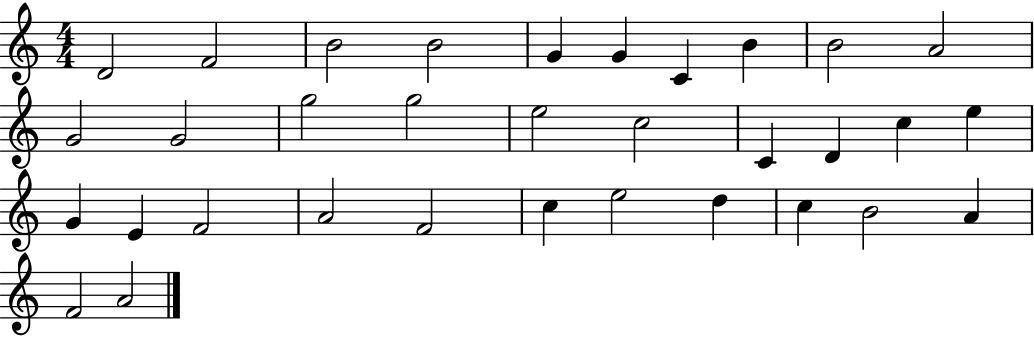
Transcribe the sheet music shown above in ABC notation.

X:1
T:
M:4/4
L:1/8
K:C
D4 F4 | B4 B4 | G2 G2 C2 B2 | B4 A4 |
G4 G4 | g4 g4 | e4 c4 | C2 D2 c2 e2 |
G2 E2 F4 | A4 F4 | c2 e4 d2 | c2 B4 A2 |
F4 A4 |]